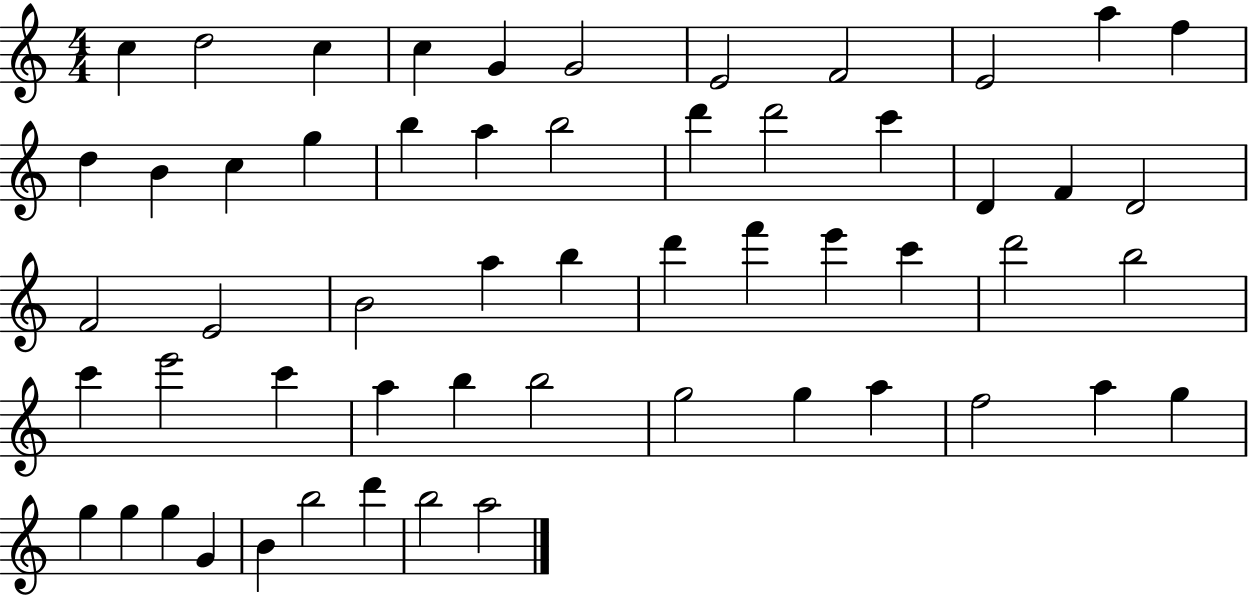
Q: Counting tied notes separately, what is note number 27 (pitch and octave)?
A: B4